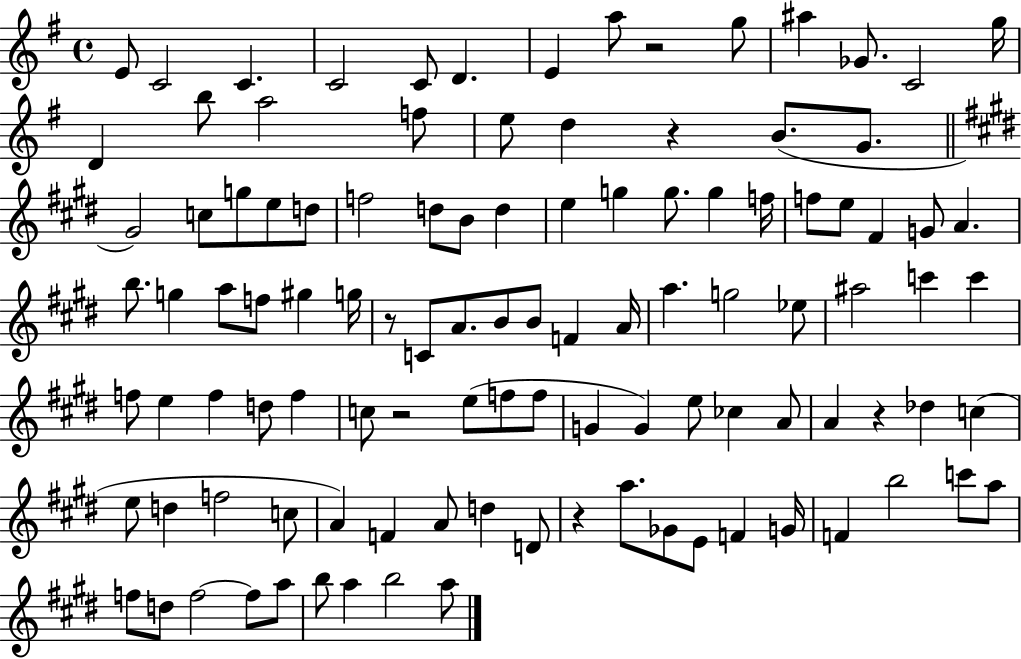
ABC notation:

X:1
T:
M:C
L:1/8
K:G
E C4 C3 | C4 C D3 | E2 a z4 g | ^a2 _G3/2 C4 =g/2 |
D2 b a4 =f | e d2 z2 (B3/2 G3/2 ||
K:E
G4) =c =g e =d | =f4 =d B =d2 | e2 =g2 =g3/2 =g2 =f/2 | =f e ^F2 =G A3 |
b3/2 =g2 a =f ^g2 =g/2 | z =C A3/2 B B =F2 A/2 | a3 =g4 _e | ^a4 =c'2 =c'2 |
=f e2 =f2 =d =f2 | =c z4 (e =f =f | =G2 =G2) e _c2 A | A2 z2 _d2 (=c2 |
e =d2 =f4 =c | A2) =F2 A =d2 =D | z2 a3/2 _G E =F2 =G/2 | =F2 b4 =c' a |
=f =d =f4- =f a | b a2 b4 a |]